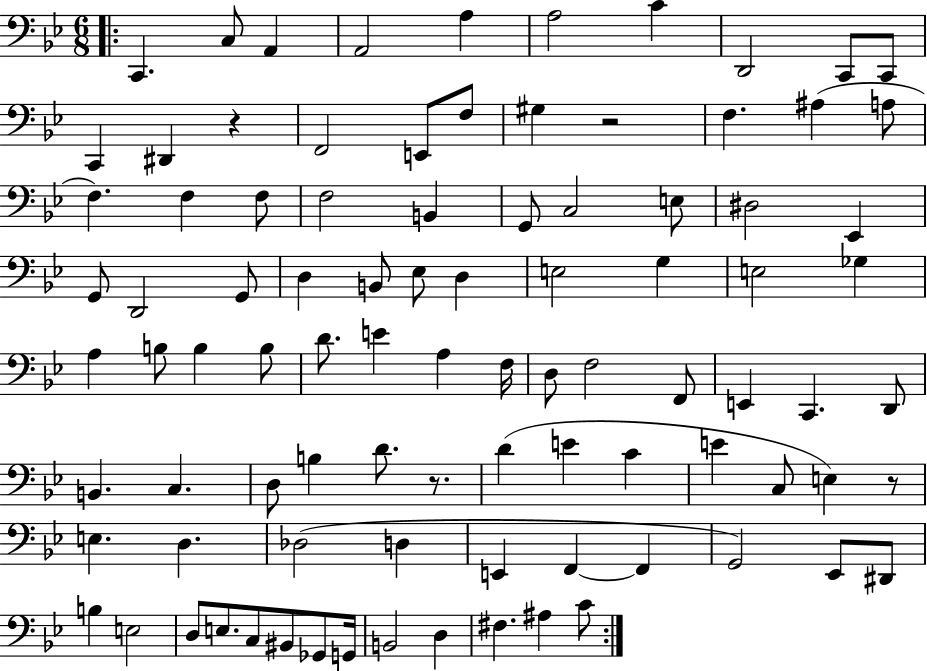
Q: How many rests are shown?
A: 4